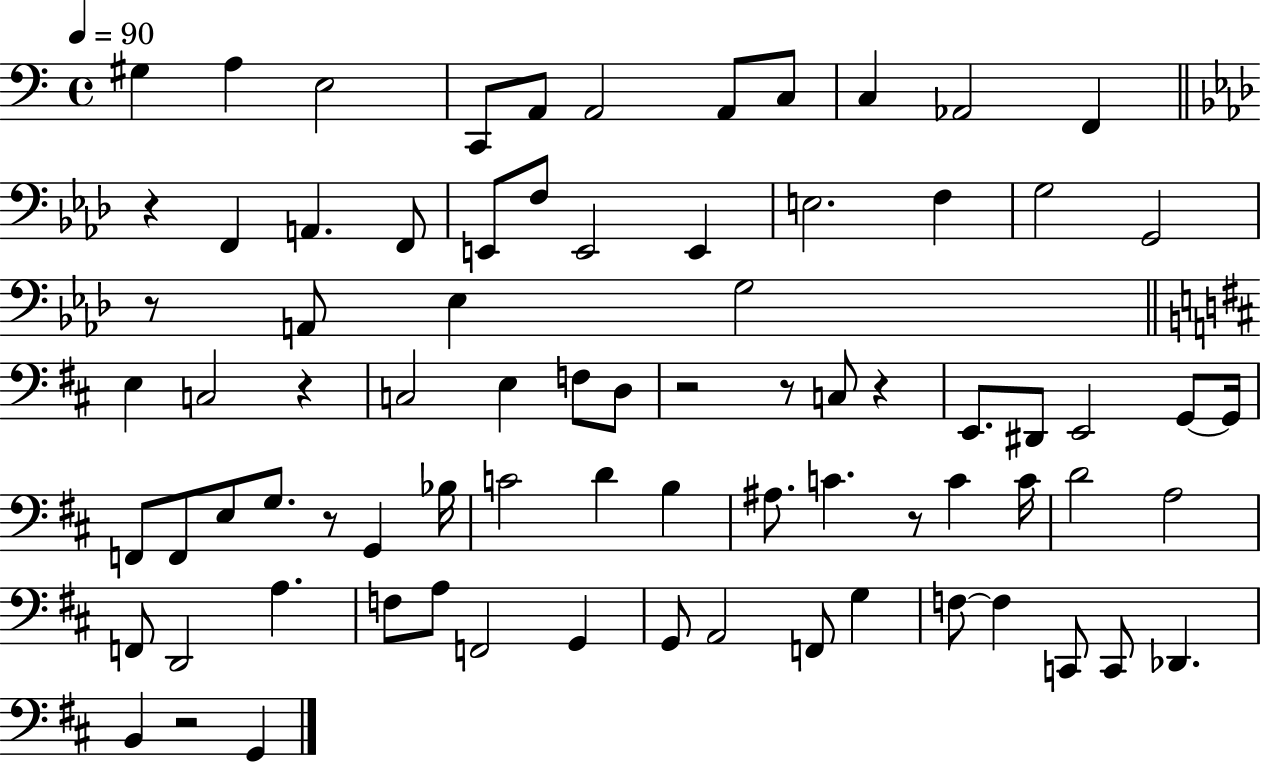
{
  \clef bass
  \time 4/4
  \defaultTimeSignature
  \key c \major
  \tempo 4 = 90
  gis4 a4 e2 | c,8 a,8 a,2 a,8 c8 | c4 aes,2 f,4 | \bar "||" \break \key f \minor r4 f,4 a,4. f,8 | e,8 f8 e,2 e,4 | e2. f4 | g2 g,2 | \break r8 a,8 ees4 g2 | \bar "||" \break \key d \major e4 c2 r4 | c2 e4 f8 d8 | r2 r8 c8 r4 | e,8. dis,8 e,2 g,8~ g,16 | \break f,8 f,8 e8 g8. r8 g,4 bes16 | c'2 d'4 b4 | ais8. c'4. r8 c'4 c'16 | d'2 a2 | \break f,8 d,2 a4. | f8 a8 f,2 g,4 | g,8 a,2 f,8 g4 | f8~ f4 c,8 c,8 des,4. | \break b,4 r2 g,4 | \bar "|."
}